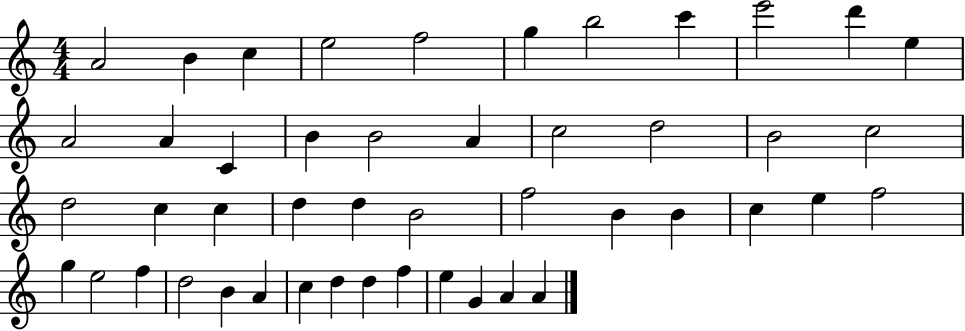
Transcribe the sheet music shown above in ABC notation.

X:1
T:
M:4/4
L:1/8
K:C
A4 B2 c2 | e4 f4 | g2 b4 c'2 | e'4 d'2 e2 |
A4 A2 C2 | B2 B4 A2 | c4 d4 | B4 c4 |
d4 c2 c2 | d2 d2 B4 | f4 B2 B2 | c2 e2 f4 |
g2 e4 f2 | d4 B2 A2 | c2 d2 d2 f2 | e2 G2 A2 A2 |]